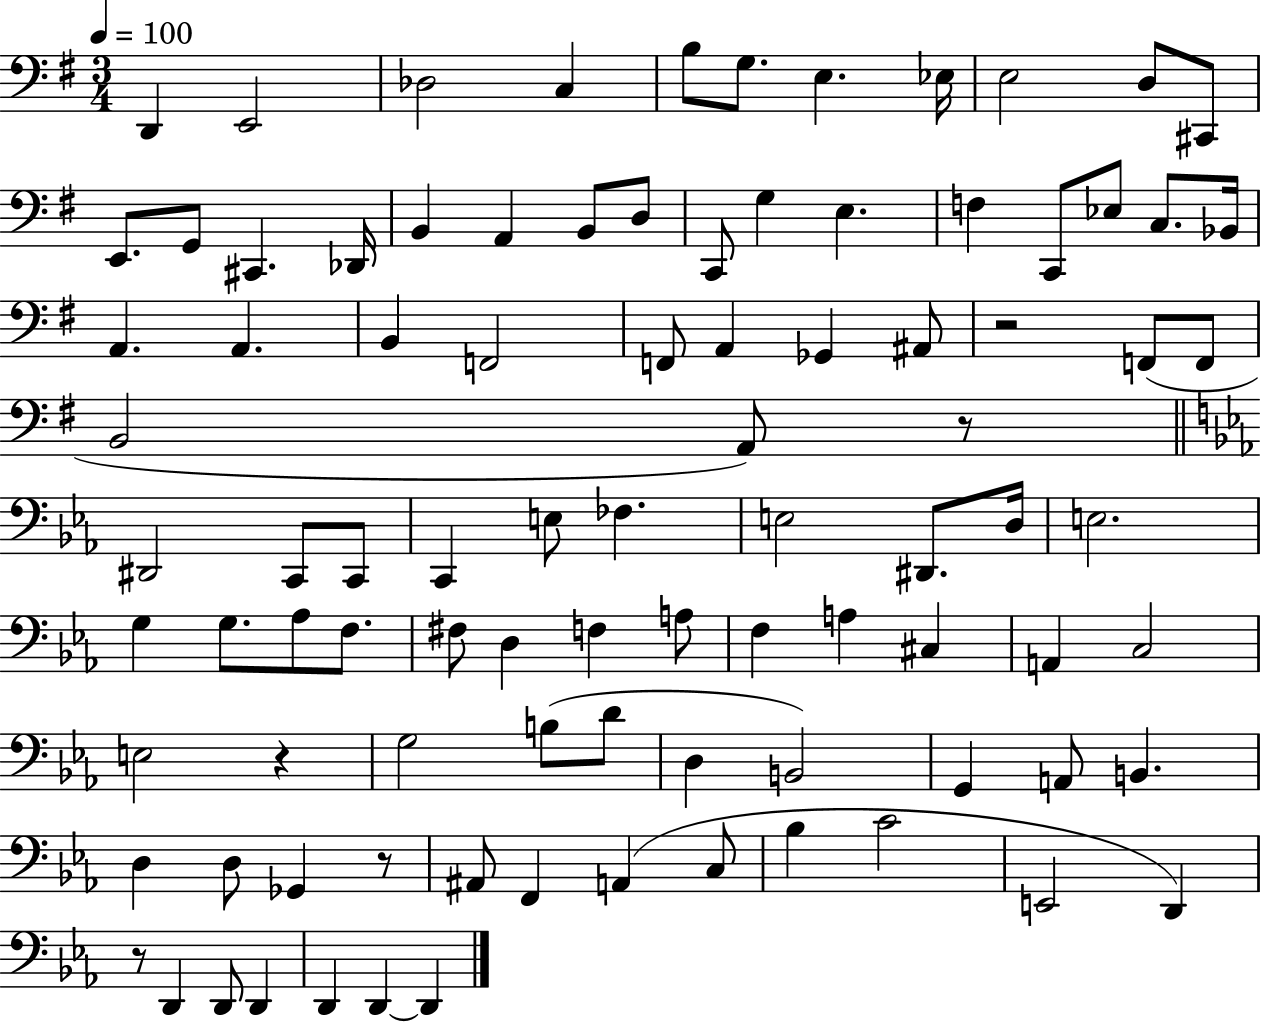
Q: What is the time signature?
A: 3/4